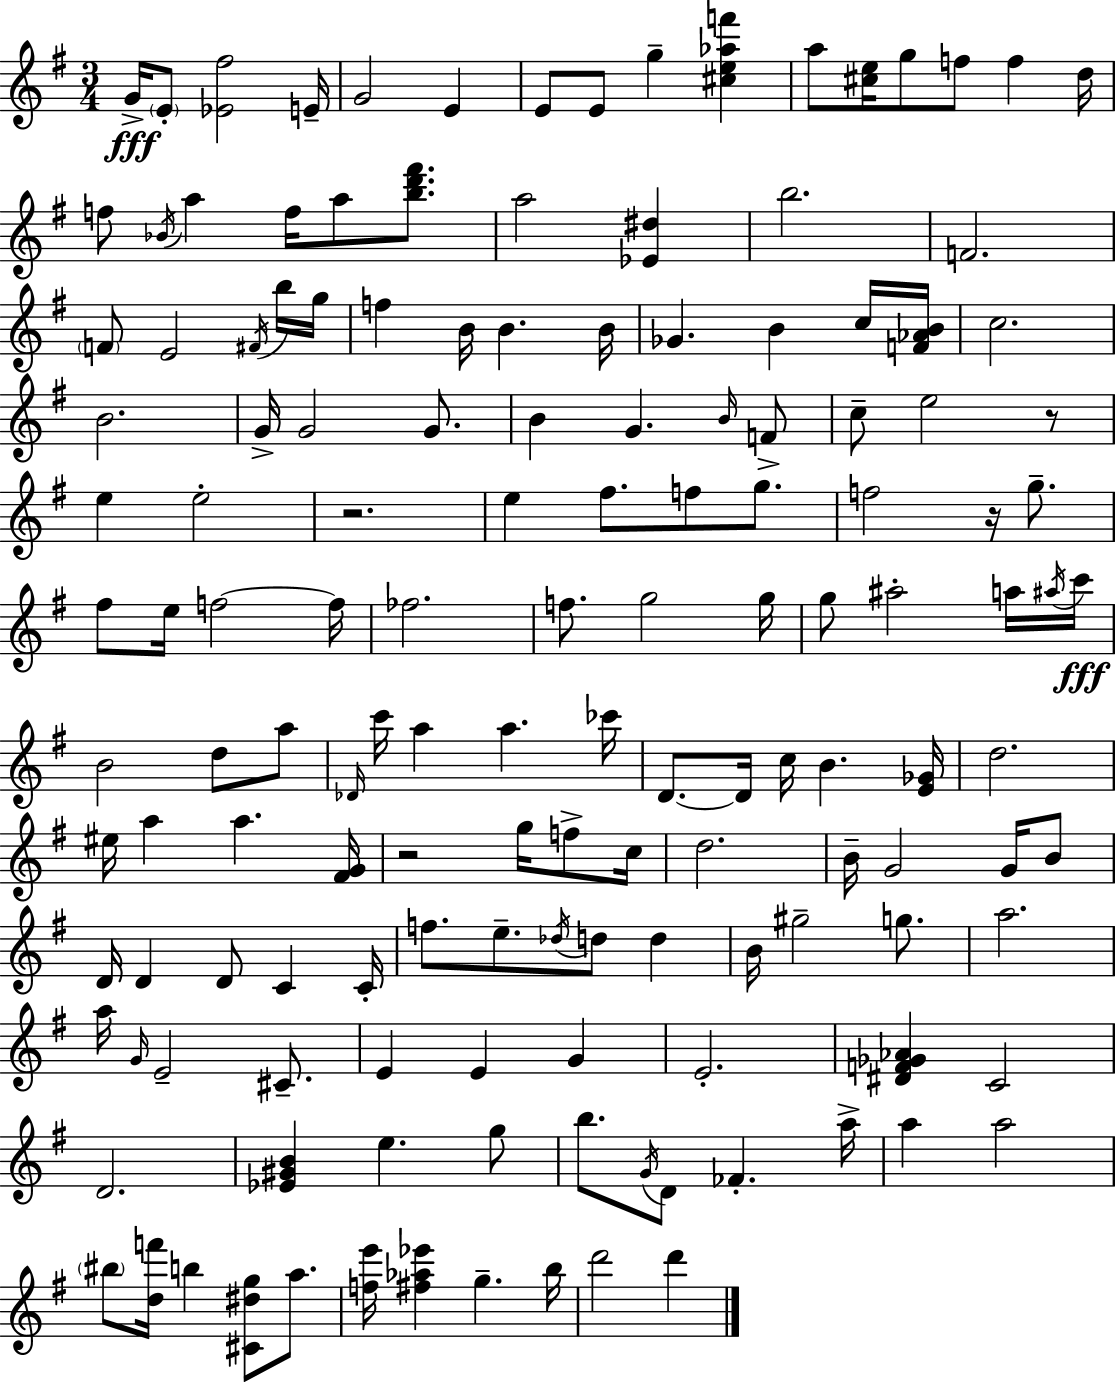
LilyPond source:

{
  \clef treble
  \numericTimeSignature
  \time 3/4
  \key g \major
  g'16->\fff \parenthesize e'8-. <ees' fis''>2 e'16-- | g'2 e'4 | e'8 e'8 g''4-- <cis'' e'' aes'' f'''>4 | a''8 <cis'' e''>16 g''8 f''8 f''4 d''16 | \break f''8 \acciaccatura { bes'16 } a''4 f''16 a''8 <b'' d''' fis'''>8. | a''2 <ees' dis''>4 | b''2. | f'2. | \break \parenthesize f'8 e'2 \acciaccatura { fis'16 } b''16 g''16 | f''4 b'16 b'4. b'16 | ges'4. b'4 c''16 <f' aes' b'>16 | c''2. | \break b'2. | g'16-> g'2 g'8. | b'4 g'4. \grace { b'16 } f'8-> | c''8-- e''2 r8 | \break e''4 e''2-. | r2. | e''4 fis''8. f''8 g''8. | f''2 r16 g''8.-- | \break fis''8 e''16 f''2~ f''16 | fes''2. | f''8. g''2 g''16 | g''8 ais''2-. a''16 \acciaccatura { ais''16 } c'''16\fff | \break b'2 d''8 a''8 | \grace { des'16 } c'''16 a''4 a''4. ces'''16 | d'8.~ d'16 c''16 b'4. <e' ges'>16 | d''2. | \break eis''16 a''4 a''4. <fis' g'>16 | r2 g''16 f''8-> c''16 | d''2. | b'16-- g'2 g'16 b'8 | \break d'16 d'4 d'8 c'4 c'16-. | f''8. e''8.-- \acciaccatura { des''16 } d''8 d''4 | b'16 gis''2-- g''8. | a''2. | \break a''16 \grace { g'16 } e'2-- cis'8.-- | e'4 e'4 g'4 | e'2.-. | <dis' f' ges' aes'>4 c'2 | \break d'2. | <ees' gis' b'>4 e''4. g''8 | b''8. \acciaccatura { g'16 } d'8 fes'4.-. a''16-> | a''4 a''2 | \break \parenthesize bis''8 <d'' f'''>16 b''4 <cis' dis'' g''>8 a''8. | <f'' e'''>16 <fis'' aes'' ees'''>4 g''4.-- b''16 | d'''2 d'''4 | \bar "|."
}